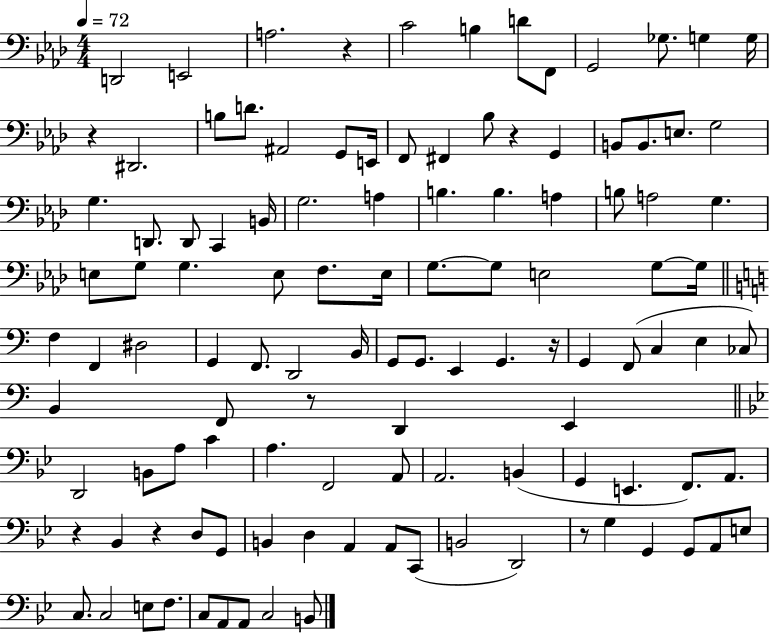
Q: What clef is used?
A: bass